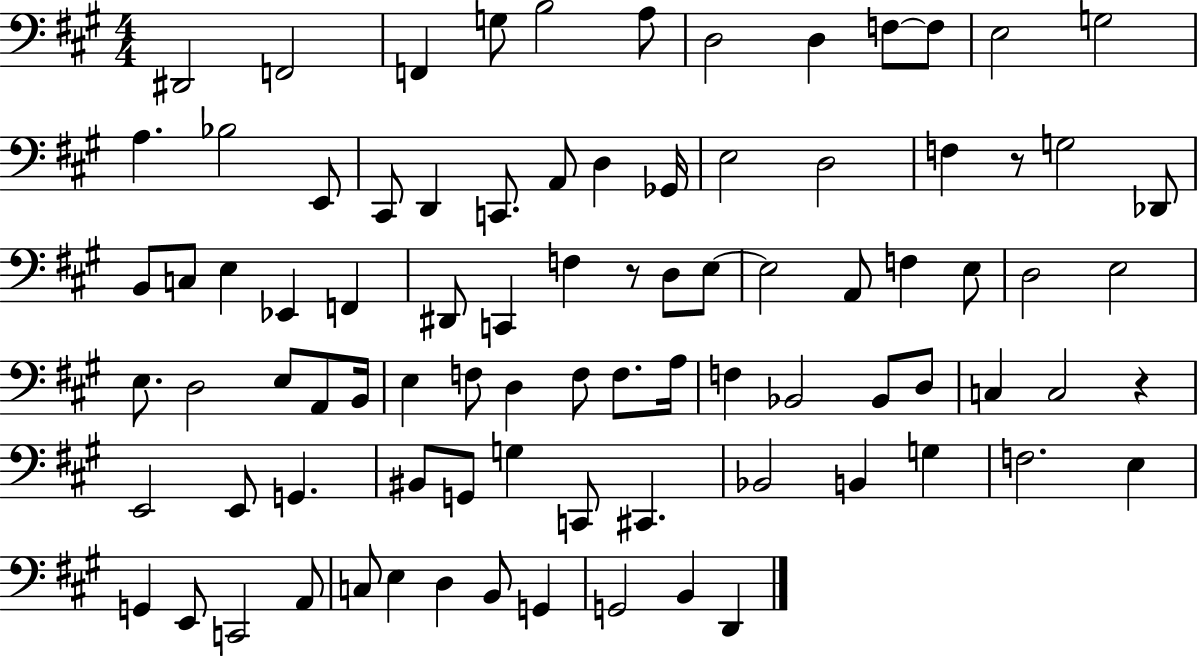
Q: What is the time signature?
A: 4/4